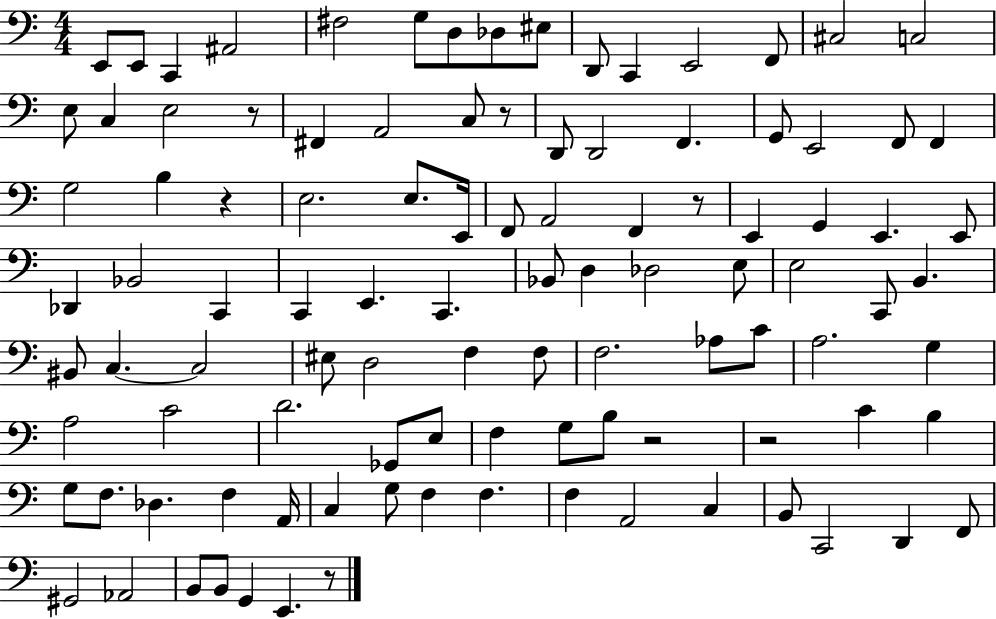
{
  \clef bass
  \numericTimeSignature
  \time 4/4
  \key c \major
  e,8 e,8 c,4 ais,2 | fis2 g8 d8 des8 eis8 | d,8 c,4 e,2 f,8 | cis2 c2 | \break e8 c4 e2 r8 | fis,4 a,2 c8 r8 | d,8 d,2 f,4. | g,8 e,2 f,8 f,4 | \break g2 b4 r4 | e2. e8. e,16 | f,8 a,2 f,4 r8 | e,4 g,4 e,4. e,8 | \break des,4 bes,2 c,4 | c,4 e,4. c,4. | bes,8 d4 des2 e8 | e2 c,8 b,4. | \break bis,8 c4.~ c2 | eis8 d2 f4 f8 | f2. aes8 c'8 | a2. g4 | \break a2 c'2 | d'2. ges,8 e8 | f4 g8 b8 r2 | r2 c'4 b4 | \break g8 f8. des4. f4 a,16 | c4 g8 f4 f4. | f4 a,2 c4 | b,8 c,2 d,4 f,8 | \break gis,2 aes,2 | b,8 b,8 g,4 e,4. r8 | \bar "|."
}